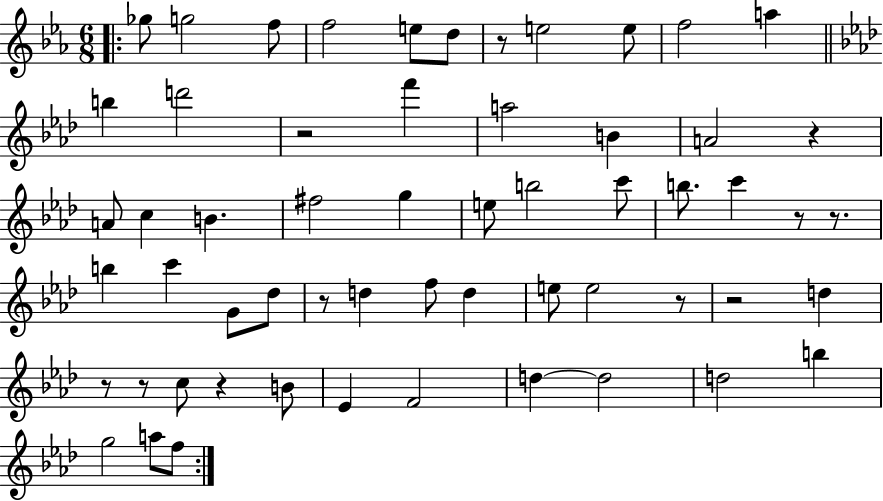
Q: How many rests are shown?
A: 11